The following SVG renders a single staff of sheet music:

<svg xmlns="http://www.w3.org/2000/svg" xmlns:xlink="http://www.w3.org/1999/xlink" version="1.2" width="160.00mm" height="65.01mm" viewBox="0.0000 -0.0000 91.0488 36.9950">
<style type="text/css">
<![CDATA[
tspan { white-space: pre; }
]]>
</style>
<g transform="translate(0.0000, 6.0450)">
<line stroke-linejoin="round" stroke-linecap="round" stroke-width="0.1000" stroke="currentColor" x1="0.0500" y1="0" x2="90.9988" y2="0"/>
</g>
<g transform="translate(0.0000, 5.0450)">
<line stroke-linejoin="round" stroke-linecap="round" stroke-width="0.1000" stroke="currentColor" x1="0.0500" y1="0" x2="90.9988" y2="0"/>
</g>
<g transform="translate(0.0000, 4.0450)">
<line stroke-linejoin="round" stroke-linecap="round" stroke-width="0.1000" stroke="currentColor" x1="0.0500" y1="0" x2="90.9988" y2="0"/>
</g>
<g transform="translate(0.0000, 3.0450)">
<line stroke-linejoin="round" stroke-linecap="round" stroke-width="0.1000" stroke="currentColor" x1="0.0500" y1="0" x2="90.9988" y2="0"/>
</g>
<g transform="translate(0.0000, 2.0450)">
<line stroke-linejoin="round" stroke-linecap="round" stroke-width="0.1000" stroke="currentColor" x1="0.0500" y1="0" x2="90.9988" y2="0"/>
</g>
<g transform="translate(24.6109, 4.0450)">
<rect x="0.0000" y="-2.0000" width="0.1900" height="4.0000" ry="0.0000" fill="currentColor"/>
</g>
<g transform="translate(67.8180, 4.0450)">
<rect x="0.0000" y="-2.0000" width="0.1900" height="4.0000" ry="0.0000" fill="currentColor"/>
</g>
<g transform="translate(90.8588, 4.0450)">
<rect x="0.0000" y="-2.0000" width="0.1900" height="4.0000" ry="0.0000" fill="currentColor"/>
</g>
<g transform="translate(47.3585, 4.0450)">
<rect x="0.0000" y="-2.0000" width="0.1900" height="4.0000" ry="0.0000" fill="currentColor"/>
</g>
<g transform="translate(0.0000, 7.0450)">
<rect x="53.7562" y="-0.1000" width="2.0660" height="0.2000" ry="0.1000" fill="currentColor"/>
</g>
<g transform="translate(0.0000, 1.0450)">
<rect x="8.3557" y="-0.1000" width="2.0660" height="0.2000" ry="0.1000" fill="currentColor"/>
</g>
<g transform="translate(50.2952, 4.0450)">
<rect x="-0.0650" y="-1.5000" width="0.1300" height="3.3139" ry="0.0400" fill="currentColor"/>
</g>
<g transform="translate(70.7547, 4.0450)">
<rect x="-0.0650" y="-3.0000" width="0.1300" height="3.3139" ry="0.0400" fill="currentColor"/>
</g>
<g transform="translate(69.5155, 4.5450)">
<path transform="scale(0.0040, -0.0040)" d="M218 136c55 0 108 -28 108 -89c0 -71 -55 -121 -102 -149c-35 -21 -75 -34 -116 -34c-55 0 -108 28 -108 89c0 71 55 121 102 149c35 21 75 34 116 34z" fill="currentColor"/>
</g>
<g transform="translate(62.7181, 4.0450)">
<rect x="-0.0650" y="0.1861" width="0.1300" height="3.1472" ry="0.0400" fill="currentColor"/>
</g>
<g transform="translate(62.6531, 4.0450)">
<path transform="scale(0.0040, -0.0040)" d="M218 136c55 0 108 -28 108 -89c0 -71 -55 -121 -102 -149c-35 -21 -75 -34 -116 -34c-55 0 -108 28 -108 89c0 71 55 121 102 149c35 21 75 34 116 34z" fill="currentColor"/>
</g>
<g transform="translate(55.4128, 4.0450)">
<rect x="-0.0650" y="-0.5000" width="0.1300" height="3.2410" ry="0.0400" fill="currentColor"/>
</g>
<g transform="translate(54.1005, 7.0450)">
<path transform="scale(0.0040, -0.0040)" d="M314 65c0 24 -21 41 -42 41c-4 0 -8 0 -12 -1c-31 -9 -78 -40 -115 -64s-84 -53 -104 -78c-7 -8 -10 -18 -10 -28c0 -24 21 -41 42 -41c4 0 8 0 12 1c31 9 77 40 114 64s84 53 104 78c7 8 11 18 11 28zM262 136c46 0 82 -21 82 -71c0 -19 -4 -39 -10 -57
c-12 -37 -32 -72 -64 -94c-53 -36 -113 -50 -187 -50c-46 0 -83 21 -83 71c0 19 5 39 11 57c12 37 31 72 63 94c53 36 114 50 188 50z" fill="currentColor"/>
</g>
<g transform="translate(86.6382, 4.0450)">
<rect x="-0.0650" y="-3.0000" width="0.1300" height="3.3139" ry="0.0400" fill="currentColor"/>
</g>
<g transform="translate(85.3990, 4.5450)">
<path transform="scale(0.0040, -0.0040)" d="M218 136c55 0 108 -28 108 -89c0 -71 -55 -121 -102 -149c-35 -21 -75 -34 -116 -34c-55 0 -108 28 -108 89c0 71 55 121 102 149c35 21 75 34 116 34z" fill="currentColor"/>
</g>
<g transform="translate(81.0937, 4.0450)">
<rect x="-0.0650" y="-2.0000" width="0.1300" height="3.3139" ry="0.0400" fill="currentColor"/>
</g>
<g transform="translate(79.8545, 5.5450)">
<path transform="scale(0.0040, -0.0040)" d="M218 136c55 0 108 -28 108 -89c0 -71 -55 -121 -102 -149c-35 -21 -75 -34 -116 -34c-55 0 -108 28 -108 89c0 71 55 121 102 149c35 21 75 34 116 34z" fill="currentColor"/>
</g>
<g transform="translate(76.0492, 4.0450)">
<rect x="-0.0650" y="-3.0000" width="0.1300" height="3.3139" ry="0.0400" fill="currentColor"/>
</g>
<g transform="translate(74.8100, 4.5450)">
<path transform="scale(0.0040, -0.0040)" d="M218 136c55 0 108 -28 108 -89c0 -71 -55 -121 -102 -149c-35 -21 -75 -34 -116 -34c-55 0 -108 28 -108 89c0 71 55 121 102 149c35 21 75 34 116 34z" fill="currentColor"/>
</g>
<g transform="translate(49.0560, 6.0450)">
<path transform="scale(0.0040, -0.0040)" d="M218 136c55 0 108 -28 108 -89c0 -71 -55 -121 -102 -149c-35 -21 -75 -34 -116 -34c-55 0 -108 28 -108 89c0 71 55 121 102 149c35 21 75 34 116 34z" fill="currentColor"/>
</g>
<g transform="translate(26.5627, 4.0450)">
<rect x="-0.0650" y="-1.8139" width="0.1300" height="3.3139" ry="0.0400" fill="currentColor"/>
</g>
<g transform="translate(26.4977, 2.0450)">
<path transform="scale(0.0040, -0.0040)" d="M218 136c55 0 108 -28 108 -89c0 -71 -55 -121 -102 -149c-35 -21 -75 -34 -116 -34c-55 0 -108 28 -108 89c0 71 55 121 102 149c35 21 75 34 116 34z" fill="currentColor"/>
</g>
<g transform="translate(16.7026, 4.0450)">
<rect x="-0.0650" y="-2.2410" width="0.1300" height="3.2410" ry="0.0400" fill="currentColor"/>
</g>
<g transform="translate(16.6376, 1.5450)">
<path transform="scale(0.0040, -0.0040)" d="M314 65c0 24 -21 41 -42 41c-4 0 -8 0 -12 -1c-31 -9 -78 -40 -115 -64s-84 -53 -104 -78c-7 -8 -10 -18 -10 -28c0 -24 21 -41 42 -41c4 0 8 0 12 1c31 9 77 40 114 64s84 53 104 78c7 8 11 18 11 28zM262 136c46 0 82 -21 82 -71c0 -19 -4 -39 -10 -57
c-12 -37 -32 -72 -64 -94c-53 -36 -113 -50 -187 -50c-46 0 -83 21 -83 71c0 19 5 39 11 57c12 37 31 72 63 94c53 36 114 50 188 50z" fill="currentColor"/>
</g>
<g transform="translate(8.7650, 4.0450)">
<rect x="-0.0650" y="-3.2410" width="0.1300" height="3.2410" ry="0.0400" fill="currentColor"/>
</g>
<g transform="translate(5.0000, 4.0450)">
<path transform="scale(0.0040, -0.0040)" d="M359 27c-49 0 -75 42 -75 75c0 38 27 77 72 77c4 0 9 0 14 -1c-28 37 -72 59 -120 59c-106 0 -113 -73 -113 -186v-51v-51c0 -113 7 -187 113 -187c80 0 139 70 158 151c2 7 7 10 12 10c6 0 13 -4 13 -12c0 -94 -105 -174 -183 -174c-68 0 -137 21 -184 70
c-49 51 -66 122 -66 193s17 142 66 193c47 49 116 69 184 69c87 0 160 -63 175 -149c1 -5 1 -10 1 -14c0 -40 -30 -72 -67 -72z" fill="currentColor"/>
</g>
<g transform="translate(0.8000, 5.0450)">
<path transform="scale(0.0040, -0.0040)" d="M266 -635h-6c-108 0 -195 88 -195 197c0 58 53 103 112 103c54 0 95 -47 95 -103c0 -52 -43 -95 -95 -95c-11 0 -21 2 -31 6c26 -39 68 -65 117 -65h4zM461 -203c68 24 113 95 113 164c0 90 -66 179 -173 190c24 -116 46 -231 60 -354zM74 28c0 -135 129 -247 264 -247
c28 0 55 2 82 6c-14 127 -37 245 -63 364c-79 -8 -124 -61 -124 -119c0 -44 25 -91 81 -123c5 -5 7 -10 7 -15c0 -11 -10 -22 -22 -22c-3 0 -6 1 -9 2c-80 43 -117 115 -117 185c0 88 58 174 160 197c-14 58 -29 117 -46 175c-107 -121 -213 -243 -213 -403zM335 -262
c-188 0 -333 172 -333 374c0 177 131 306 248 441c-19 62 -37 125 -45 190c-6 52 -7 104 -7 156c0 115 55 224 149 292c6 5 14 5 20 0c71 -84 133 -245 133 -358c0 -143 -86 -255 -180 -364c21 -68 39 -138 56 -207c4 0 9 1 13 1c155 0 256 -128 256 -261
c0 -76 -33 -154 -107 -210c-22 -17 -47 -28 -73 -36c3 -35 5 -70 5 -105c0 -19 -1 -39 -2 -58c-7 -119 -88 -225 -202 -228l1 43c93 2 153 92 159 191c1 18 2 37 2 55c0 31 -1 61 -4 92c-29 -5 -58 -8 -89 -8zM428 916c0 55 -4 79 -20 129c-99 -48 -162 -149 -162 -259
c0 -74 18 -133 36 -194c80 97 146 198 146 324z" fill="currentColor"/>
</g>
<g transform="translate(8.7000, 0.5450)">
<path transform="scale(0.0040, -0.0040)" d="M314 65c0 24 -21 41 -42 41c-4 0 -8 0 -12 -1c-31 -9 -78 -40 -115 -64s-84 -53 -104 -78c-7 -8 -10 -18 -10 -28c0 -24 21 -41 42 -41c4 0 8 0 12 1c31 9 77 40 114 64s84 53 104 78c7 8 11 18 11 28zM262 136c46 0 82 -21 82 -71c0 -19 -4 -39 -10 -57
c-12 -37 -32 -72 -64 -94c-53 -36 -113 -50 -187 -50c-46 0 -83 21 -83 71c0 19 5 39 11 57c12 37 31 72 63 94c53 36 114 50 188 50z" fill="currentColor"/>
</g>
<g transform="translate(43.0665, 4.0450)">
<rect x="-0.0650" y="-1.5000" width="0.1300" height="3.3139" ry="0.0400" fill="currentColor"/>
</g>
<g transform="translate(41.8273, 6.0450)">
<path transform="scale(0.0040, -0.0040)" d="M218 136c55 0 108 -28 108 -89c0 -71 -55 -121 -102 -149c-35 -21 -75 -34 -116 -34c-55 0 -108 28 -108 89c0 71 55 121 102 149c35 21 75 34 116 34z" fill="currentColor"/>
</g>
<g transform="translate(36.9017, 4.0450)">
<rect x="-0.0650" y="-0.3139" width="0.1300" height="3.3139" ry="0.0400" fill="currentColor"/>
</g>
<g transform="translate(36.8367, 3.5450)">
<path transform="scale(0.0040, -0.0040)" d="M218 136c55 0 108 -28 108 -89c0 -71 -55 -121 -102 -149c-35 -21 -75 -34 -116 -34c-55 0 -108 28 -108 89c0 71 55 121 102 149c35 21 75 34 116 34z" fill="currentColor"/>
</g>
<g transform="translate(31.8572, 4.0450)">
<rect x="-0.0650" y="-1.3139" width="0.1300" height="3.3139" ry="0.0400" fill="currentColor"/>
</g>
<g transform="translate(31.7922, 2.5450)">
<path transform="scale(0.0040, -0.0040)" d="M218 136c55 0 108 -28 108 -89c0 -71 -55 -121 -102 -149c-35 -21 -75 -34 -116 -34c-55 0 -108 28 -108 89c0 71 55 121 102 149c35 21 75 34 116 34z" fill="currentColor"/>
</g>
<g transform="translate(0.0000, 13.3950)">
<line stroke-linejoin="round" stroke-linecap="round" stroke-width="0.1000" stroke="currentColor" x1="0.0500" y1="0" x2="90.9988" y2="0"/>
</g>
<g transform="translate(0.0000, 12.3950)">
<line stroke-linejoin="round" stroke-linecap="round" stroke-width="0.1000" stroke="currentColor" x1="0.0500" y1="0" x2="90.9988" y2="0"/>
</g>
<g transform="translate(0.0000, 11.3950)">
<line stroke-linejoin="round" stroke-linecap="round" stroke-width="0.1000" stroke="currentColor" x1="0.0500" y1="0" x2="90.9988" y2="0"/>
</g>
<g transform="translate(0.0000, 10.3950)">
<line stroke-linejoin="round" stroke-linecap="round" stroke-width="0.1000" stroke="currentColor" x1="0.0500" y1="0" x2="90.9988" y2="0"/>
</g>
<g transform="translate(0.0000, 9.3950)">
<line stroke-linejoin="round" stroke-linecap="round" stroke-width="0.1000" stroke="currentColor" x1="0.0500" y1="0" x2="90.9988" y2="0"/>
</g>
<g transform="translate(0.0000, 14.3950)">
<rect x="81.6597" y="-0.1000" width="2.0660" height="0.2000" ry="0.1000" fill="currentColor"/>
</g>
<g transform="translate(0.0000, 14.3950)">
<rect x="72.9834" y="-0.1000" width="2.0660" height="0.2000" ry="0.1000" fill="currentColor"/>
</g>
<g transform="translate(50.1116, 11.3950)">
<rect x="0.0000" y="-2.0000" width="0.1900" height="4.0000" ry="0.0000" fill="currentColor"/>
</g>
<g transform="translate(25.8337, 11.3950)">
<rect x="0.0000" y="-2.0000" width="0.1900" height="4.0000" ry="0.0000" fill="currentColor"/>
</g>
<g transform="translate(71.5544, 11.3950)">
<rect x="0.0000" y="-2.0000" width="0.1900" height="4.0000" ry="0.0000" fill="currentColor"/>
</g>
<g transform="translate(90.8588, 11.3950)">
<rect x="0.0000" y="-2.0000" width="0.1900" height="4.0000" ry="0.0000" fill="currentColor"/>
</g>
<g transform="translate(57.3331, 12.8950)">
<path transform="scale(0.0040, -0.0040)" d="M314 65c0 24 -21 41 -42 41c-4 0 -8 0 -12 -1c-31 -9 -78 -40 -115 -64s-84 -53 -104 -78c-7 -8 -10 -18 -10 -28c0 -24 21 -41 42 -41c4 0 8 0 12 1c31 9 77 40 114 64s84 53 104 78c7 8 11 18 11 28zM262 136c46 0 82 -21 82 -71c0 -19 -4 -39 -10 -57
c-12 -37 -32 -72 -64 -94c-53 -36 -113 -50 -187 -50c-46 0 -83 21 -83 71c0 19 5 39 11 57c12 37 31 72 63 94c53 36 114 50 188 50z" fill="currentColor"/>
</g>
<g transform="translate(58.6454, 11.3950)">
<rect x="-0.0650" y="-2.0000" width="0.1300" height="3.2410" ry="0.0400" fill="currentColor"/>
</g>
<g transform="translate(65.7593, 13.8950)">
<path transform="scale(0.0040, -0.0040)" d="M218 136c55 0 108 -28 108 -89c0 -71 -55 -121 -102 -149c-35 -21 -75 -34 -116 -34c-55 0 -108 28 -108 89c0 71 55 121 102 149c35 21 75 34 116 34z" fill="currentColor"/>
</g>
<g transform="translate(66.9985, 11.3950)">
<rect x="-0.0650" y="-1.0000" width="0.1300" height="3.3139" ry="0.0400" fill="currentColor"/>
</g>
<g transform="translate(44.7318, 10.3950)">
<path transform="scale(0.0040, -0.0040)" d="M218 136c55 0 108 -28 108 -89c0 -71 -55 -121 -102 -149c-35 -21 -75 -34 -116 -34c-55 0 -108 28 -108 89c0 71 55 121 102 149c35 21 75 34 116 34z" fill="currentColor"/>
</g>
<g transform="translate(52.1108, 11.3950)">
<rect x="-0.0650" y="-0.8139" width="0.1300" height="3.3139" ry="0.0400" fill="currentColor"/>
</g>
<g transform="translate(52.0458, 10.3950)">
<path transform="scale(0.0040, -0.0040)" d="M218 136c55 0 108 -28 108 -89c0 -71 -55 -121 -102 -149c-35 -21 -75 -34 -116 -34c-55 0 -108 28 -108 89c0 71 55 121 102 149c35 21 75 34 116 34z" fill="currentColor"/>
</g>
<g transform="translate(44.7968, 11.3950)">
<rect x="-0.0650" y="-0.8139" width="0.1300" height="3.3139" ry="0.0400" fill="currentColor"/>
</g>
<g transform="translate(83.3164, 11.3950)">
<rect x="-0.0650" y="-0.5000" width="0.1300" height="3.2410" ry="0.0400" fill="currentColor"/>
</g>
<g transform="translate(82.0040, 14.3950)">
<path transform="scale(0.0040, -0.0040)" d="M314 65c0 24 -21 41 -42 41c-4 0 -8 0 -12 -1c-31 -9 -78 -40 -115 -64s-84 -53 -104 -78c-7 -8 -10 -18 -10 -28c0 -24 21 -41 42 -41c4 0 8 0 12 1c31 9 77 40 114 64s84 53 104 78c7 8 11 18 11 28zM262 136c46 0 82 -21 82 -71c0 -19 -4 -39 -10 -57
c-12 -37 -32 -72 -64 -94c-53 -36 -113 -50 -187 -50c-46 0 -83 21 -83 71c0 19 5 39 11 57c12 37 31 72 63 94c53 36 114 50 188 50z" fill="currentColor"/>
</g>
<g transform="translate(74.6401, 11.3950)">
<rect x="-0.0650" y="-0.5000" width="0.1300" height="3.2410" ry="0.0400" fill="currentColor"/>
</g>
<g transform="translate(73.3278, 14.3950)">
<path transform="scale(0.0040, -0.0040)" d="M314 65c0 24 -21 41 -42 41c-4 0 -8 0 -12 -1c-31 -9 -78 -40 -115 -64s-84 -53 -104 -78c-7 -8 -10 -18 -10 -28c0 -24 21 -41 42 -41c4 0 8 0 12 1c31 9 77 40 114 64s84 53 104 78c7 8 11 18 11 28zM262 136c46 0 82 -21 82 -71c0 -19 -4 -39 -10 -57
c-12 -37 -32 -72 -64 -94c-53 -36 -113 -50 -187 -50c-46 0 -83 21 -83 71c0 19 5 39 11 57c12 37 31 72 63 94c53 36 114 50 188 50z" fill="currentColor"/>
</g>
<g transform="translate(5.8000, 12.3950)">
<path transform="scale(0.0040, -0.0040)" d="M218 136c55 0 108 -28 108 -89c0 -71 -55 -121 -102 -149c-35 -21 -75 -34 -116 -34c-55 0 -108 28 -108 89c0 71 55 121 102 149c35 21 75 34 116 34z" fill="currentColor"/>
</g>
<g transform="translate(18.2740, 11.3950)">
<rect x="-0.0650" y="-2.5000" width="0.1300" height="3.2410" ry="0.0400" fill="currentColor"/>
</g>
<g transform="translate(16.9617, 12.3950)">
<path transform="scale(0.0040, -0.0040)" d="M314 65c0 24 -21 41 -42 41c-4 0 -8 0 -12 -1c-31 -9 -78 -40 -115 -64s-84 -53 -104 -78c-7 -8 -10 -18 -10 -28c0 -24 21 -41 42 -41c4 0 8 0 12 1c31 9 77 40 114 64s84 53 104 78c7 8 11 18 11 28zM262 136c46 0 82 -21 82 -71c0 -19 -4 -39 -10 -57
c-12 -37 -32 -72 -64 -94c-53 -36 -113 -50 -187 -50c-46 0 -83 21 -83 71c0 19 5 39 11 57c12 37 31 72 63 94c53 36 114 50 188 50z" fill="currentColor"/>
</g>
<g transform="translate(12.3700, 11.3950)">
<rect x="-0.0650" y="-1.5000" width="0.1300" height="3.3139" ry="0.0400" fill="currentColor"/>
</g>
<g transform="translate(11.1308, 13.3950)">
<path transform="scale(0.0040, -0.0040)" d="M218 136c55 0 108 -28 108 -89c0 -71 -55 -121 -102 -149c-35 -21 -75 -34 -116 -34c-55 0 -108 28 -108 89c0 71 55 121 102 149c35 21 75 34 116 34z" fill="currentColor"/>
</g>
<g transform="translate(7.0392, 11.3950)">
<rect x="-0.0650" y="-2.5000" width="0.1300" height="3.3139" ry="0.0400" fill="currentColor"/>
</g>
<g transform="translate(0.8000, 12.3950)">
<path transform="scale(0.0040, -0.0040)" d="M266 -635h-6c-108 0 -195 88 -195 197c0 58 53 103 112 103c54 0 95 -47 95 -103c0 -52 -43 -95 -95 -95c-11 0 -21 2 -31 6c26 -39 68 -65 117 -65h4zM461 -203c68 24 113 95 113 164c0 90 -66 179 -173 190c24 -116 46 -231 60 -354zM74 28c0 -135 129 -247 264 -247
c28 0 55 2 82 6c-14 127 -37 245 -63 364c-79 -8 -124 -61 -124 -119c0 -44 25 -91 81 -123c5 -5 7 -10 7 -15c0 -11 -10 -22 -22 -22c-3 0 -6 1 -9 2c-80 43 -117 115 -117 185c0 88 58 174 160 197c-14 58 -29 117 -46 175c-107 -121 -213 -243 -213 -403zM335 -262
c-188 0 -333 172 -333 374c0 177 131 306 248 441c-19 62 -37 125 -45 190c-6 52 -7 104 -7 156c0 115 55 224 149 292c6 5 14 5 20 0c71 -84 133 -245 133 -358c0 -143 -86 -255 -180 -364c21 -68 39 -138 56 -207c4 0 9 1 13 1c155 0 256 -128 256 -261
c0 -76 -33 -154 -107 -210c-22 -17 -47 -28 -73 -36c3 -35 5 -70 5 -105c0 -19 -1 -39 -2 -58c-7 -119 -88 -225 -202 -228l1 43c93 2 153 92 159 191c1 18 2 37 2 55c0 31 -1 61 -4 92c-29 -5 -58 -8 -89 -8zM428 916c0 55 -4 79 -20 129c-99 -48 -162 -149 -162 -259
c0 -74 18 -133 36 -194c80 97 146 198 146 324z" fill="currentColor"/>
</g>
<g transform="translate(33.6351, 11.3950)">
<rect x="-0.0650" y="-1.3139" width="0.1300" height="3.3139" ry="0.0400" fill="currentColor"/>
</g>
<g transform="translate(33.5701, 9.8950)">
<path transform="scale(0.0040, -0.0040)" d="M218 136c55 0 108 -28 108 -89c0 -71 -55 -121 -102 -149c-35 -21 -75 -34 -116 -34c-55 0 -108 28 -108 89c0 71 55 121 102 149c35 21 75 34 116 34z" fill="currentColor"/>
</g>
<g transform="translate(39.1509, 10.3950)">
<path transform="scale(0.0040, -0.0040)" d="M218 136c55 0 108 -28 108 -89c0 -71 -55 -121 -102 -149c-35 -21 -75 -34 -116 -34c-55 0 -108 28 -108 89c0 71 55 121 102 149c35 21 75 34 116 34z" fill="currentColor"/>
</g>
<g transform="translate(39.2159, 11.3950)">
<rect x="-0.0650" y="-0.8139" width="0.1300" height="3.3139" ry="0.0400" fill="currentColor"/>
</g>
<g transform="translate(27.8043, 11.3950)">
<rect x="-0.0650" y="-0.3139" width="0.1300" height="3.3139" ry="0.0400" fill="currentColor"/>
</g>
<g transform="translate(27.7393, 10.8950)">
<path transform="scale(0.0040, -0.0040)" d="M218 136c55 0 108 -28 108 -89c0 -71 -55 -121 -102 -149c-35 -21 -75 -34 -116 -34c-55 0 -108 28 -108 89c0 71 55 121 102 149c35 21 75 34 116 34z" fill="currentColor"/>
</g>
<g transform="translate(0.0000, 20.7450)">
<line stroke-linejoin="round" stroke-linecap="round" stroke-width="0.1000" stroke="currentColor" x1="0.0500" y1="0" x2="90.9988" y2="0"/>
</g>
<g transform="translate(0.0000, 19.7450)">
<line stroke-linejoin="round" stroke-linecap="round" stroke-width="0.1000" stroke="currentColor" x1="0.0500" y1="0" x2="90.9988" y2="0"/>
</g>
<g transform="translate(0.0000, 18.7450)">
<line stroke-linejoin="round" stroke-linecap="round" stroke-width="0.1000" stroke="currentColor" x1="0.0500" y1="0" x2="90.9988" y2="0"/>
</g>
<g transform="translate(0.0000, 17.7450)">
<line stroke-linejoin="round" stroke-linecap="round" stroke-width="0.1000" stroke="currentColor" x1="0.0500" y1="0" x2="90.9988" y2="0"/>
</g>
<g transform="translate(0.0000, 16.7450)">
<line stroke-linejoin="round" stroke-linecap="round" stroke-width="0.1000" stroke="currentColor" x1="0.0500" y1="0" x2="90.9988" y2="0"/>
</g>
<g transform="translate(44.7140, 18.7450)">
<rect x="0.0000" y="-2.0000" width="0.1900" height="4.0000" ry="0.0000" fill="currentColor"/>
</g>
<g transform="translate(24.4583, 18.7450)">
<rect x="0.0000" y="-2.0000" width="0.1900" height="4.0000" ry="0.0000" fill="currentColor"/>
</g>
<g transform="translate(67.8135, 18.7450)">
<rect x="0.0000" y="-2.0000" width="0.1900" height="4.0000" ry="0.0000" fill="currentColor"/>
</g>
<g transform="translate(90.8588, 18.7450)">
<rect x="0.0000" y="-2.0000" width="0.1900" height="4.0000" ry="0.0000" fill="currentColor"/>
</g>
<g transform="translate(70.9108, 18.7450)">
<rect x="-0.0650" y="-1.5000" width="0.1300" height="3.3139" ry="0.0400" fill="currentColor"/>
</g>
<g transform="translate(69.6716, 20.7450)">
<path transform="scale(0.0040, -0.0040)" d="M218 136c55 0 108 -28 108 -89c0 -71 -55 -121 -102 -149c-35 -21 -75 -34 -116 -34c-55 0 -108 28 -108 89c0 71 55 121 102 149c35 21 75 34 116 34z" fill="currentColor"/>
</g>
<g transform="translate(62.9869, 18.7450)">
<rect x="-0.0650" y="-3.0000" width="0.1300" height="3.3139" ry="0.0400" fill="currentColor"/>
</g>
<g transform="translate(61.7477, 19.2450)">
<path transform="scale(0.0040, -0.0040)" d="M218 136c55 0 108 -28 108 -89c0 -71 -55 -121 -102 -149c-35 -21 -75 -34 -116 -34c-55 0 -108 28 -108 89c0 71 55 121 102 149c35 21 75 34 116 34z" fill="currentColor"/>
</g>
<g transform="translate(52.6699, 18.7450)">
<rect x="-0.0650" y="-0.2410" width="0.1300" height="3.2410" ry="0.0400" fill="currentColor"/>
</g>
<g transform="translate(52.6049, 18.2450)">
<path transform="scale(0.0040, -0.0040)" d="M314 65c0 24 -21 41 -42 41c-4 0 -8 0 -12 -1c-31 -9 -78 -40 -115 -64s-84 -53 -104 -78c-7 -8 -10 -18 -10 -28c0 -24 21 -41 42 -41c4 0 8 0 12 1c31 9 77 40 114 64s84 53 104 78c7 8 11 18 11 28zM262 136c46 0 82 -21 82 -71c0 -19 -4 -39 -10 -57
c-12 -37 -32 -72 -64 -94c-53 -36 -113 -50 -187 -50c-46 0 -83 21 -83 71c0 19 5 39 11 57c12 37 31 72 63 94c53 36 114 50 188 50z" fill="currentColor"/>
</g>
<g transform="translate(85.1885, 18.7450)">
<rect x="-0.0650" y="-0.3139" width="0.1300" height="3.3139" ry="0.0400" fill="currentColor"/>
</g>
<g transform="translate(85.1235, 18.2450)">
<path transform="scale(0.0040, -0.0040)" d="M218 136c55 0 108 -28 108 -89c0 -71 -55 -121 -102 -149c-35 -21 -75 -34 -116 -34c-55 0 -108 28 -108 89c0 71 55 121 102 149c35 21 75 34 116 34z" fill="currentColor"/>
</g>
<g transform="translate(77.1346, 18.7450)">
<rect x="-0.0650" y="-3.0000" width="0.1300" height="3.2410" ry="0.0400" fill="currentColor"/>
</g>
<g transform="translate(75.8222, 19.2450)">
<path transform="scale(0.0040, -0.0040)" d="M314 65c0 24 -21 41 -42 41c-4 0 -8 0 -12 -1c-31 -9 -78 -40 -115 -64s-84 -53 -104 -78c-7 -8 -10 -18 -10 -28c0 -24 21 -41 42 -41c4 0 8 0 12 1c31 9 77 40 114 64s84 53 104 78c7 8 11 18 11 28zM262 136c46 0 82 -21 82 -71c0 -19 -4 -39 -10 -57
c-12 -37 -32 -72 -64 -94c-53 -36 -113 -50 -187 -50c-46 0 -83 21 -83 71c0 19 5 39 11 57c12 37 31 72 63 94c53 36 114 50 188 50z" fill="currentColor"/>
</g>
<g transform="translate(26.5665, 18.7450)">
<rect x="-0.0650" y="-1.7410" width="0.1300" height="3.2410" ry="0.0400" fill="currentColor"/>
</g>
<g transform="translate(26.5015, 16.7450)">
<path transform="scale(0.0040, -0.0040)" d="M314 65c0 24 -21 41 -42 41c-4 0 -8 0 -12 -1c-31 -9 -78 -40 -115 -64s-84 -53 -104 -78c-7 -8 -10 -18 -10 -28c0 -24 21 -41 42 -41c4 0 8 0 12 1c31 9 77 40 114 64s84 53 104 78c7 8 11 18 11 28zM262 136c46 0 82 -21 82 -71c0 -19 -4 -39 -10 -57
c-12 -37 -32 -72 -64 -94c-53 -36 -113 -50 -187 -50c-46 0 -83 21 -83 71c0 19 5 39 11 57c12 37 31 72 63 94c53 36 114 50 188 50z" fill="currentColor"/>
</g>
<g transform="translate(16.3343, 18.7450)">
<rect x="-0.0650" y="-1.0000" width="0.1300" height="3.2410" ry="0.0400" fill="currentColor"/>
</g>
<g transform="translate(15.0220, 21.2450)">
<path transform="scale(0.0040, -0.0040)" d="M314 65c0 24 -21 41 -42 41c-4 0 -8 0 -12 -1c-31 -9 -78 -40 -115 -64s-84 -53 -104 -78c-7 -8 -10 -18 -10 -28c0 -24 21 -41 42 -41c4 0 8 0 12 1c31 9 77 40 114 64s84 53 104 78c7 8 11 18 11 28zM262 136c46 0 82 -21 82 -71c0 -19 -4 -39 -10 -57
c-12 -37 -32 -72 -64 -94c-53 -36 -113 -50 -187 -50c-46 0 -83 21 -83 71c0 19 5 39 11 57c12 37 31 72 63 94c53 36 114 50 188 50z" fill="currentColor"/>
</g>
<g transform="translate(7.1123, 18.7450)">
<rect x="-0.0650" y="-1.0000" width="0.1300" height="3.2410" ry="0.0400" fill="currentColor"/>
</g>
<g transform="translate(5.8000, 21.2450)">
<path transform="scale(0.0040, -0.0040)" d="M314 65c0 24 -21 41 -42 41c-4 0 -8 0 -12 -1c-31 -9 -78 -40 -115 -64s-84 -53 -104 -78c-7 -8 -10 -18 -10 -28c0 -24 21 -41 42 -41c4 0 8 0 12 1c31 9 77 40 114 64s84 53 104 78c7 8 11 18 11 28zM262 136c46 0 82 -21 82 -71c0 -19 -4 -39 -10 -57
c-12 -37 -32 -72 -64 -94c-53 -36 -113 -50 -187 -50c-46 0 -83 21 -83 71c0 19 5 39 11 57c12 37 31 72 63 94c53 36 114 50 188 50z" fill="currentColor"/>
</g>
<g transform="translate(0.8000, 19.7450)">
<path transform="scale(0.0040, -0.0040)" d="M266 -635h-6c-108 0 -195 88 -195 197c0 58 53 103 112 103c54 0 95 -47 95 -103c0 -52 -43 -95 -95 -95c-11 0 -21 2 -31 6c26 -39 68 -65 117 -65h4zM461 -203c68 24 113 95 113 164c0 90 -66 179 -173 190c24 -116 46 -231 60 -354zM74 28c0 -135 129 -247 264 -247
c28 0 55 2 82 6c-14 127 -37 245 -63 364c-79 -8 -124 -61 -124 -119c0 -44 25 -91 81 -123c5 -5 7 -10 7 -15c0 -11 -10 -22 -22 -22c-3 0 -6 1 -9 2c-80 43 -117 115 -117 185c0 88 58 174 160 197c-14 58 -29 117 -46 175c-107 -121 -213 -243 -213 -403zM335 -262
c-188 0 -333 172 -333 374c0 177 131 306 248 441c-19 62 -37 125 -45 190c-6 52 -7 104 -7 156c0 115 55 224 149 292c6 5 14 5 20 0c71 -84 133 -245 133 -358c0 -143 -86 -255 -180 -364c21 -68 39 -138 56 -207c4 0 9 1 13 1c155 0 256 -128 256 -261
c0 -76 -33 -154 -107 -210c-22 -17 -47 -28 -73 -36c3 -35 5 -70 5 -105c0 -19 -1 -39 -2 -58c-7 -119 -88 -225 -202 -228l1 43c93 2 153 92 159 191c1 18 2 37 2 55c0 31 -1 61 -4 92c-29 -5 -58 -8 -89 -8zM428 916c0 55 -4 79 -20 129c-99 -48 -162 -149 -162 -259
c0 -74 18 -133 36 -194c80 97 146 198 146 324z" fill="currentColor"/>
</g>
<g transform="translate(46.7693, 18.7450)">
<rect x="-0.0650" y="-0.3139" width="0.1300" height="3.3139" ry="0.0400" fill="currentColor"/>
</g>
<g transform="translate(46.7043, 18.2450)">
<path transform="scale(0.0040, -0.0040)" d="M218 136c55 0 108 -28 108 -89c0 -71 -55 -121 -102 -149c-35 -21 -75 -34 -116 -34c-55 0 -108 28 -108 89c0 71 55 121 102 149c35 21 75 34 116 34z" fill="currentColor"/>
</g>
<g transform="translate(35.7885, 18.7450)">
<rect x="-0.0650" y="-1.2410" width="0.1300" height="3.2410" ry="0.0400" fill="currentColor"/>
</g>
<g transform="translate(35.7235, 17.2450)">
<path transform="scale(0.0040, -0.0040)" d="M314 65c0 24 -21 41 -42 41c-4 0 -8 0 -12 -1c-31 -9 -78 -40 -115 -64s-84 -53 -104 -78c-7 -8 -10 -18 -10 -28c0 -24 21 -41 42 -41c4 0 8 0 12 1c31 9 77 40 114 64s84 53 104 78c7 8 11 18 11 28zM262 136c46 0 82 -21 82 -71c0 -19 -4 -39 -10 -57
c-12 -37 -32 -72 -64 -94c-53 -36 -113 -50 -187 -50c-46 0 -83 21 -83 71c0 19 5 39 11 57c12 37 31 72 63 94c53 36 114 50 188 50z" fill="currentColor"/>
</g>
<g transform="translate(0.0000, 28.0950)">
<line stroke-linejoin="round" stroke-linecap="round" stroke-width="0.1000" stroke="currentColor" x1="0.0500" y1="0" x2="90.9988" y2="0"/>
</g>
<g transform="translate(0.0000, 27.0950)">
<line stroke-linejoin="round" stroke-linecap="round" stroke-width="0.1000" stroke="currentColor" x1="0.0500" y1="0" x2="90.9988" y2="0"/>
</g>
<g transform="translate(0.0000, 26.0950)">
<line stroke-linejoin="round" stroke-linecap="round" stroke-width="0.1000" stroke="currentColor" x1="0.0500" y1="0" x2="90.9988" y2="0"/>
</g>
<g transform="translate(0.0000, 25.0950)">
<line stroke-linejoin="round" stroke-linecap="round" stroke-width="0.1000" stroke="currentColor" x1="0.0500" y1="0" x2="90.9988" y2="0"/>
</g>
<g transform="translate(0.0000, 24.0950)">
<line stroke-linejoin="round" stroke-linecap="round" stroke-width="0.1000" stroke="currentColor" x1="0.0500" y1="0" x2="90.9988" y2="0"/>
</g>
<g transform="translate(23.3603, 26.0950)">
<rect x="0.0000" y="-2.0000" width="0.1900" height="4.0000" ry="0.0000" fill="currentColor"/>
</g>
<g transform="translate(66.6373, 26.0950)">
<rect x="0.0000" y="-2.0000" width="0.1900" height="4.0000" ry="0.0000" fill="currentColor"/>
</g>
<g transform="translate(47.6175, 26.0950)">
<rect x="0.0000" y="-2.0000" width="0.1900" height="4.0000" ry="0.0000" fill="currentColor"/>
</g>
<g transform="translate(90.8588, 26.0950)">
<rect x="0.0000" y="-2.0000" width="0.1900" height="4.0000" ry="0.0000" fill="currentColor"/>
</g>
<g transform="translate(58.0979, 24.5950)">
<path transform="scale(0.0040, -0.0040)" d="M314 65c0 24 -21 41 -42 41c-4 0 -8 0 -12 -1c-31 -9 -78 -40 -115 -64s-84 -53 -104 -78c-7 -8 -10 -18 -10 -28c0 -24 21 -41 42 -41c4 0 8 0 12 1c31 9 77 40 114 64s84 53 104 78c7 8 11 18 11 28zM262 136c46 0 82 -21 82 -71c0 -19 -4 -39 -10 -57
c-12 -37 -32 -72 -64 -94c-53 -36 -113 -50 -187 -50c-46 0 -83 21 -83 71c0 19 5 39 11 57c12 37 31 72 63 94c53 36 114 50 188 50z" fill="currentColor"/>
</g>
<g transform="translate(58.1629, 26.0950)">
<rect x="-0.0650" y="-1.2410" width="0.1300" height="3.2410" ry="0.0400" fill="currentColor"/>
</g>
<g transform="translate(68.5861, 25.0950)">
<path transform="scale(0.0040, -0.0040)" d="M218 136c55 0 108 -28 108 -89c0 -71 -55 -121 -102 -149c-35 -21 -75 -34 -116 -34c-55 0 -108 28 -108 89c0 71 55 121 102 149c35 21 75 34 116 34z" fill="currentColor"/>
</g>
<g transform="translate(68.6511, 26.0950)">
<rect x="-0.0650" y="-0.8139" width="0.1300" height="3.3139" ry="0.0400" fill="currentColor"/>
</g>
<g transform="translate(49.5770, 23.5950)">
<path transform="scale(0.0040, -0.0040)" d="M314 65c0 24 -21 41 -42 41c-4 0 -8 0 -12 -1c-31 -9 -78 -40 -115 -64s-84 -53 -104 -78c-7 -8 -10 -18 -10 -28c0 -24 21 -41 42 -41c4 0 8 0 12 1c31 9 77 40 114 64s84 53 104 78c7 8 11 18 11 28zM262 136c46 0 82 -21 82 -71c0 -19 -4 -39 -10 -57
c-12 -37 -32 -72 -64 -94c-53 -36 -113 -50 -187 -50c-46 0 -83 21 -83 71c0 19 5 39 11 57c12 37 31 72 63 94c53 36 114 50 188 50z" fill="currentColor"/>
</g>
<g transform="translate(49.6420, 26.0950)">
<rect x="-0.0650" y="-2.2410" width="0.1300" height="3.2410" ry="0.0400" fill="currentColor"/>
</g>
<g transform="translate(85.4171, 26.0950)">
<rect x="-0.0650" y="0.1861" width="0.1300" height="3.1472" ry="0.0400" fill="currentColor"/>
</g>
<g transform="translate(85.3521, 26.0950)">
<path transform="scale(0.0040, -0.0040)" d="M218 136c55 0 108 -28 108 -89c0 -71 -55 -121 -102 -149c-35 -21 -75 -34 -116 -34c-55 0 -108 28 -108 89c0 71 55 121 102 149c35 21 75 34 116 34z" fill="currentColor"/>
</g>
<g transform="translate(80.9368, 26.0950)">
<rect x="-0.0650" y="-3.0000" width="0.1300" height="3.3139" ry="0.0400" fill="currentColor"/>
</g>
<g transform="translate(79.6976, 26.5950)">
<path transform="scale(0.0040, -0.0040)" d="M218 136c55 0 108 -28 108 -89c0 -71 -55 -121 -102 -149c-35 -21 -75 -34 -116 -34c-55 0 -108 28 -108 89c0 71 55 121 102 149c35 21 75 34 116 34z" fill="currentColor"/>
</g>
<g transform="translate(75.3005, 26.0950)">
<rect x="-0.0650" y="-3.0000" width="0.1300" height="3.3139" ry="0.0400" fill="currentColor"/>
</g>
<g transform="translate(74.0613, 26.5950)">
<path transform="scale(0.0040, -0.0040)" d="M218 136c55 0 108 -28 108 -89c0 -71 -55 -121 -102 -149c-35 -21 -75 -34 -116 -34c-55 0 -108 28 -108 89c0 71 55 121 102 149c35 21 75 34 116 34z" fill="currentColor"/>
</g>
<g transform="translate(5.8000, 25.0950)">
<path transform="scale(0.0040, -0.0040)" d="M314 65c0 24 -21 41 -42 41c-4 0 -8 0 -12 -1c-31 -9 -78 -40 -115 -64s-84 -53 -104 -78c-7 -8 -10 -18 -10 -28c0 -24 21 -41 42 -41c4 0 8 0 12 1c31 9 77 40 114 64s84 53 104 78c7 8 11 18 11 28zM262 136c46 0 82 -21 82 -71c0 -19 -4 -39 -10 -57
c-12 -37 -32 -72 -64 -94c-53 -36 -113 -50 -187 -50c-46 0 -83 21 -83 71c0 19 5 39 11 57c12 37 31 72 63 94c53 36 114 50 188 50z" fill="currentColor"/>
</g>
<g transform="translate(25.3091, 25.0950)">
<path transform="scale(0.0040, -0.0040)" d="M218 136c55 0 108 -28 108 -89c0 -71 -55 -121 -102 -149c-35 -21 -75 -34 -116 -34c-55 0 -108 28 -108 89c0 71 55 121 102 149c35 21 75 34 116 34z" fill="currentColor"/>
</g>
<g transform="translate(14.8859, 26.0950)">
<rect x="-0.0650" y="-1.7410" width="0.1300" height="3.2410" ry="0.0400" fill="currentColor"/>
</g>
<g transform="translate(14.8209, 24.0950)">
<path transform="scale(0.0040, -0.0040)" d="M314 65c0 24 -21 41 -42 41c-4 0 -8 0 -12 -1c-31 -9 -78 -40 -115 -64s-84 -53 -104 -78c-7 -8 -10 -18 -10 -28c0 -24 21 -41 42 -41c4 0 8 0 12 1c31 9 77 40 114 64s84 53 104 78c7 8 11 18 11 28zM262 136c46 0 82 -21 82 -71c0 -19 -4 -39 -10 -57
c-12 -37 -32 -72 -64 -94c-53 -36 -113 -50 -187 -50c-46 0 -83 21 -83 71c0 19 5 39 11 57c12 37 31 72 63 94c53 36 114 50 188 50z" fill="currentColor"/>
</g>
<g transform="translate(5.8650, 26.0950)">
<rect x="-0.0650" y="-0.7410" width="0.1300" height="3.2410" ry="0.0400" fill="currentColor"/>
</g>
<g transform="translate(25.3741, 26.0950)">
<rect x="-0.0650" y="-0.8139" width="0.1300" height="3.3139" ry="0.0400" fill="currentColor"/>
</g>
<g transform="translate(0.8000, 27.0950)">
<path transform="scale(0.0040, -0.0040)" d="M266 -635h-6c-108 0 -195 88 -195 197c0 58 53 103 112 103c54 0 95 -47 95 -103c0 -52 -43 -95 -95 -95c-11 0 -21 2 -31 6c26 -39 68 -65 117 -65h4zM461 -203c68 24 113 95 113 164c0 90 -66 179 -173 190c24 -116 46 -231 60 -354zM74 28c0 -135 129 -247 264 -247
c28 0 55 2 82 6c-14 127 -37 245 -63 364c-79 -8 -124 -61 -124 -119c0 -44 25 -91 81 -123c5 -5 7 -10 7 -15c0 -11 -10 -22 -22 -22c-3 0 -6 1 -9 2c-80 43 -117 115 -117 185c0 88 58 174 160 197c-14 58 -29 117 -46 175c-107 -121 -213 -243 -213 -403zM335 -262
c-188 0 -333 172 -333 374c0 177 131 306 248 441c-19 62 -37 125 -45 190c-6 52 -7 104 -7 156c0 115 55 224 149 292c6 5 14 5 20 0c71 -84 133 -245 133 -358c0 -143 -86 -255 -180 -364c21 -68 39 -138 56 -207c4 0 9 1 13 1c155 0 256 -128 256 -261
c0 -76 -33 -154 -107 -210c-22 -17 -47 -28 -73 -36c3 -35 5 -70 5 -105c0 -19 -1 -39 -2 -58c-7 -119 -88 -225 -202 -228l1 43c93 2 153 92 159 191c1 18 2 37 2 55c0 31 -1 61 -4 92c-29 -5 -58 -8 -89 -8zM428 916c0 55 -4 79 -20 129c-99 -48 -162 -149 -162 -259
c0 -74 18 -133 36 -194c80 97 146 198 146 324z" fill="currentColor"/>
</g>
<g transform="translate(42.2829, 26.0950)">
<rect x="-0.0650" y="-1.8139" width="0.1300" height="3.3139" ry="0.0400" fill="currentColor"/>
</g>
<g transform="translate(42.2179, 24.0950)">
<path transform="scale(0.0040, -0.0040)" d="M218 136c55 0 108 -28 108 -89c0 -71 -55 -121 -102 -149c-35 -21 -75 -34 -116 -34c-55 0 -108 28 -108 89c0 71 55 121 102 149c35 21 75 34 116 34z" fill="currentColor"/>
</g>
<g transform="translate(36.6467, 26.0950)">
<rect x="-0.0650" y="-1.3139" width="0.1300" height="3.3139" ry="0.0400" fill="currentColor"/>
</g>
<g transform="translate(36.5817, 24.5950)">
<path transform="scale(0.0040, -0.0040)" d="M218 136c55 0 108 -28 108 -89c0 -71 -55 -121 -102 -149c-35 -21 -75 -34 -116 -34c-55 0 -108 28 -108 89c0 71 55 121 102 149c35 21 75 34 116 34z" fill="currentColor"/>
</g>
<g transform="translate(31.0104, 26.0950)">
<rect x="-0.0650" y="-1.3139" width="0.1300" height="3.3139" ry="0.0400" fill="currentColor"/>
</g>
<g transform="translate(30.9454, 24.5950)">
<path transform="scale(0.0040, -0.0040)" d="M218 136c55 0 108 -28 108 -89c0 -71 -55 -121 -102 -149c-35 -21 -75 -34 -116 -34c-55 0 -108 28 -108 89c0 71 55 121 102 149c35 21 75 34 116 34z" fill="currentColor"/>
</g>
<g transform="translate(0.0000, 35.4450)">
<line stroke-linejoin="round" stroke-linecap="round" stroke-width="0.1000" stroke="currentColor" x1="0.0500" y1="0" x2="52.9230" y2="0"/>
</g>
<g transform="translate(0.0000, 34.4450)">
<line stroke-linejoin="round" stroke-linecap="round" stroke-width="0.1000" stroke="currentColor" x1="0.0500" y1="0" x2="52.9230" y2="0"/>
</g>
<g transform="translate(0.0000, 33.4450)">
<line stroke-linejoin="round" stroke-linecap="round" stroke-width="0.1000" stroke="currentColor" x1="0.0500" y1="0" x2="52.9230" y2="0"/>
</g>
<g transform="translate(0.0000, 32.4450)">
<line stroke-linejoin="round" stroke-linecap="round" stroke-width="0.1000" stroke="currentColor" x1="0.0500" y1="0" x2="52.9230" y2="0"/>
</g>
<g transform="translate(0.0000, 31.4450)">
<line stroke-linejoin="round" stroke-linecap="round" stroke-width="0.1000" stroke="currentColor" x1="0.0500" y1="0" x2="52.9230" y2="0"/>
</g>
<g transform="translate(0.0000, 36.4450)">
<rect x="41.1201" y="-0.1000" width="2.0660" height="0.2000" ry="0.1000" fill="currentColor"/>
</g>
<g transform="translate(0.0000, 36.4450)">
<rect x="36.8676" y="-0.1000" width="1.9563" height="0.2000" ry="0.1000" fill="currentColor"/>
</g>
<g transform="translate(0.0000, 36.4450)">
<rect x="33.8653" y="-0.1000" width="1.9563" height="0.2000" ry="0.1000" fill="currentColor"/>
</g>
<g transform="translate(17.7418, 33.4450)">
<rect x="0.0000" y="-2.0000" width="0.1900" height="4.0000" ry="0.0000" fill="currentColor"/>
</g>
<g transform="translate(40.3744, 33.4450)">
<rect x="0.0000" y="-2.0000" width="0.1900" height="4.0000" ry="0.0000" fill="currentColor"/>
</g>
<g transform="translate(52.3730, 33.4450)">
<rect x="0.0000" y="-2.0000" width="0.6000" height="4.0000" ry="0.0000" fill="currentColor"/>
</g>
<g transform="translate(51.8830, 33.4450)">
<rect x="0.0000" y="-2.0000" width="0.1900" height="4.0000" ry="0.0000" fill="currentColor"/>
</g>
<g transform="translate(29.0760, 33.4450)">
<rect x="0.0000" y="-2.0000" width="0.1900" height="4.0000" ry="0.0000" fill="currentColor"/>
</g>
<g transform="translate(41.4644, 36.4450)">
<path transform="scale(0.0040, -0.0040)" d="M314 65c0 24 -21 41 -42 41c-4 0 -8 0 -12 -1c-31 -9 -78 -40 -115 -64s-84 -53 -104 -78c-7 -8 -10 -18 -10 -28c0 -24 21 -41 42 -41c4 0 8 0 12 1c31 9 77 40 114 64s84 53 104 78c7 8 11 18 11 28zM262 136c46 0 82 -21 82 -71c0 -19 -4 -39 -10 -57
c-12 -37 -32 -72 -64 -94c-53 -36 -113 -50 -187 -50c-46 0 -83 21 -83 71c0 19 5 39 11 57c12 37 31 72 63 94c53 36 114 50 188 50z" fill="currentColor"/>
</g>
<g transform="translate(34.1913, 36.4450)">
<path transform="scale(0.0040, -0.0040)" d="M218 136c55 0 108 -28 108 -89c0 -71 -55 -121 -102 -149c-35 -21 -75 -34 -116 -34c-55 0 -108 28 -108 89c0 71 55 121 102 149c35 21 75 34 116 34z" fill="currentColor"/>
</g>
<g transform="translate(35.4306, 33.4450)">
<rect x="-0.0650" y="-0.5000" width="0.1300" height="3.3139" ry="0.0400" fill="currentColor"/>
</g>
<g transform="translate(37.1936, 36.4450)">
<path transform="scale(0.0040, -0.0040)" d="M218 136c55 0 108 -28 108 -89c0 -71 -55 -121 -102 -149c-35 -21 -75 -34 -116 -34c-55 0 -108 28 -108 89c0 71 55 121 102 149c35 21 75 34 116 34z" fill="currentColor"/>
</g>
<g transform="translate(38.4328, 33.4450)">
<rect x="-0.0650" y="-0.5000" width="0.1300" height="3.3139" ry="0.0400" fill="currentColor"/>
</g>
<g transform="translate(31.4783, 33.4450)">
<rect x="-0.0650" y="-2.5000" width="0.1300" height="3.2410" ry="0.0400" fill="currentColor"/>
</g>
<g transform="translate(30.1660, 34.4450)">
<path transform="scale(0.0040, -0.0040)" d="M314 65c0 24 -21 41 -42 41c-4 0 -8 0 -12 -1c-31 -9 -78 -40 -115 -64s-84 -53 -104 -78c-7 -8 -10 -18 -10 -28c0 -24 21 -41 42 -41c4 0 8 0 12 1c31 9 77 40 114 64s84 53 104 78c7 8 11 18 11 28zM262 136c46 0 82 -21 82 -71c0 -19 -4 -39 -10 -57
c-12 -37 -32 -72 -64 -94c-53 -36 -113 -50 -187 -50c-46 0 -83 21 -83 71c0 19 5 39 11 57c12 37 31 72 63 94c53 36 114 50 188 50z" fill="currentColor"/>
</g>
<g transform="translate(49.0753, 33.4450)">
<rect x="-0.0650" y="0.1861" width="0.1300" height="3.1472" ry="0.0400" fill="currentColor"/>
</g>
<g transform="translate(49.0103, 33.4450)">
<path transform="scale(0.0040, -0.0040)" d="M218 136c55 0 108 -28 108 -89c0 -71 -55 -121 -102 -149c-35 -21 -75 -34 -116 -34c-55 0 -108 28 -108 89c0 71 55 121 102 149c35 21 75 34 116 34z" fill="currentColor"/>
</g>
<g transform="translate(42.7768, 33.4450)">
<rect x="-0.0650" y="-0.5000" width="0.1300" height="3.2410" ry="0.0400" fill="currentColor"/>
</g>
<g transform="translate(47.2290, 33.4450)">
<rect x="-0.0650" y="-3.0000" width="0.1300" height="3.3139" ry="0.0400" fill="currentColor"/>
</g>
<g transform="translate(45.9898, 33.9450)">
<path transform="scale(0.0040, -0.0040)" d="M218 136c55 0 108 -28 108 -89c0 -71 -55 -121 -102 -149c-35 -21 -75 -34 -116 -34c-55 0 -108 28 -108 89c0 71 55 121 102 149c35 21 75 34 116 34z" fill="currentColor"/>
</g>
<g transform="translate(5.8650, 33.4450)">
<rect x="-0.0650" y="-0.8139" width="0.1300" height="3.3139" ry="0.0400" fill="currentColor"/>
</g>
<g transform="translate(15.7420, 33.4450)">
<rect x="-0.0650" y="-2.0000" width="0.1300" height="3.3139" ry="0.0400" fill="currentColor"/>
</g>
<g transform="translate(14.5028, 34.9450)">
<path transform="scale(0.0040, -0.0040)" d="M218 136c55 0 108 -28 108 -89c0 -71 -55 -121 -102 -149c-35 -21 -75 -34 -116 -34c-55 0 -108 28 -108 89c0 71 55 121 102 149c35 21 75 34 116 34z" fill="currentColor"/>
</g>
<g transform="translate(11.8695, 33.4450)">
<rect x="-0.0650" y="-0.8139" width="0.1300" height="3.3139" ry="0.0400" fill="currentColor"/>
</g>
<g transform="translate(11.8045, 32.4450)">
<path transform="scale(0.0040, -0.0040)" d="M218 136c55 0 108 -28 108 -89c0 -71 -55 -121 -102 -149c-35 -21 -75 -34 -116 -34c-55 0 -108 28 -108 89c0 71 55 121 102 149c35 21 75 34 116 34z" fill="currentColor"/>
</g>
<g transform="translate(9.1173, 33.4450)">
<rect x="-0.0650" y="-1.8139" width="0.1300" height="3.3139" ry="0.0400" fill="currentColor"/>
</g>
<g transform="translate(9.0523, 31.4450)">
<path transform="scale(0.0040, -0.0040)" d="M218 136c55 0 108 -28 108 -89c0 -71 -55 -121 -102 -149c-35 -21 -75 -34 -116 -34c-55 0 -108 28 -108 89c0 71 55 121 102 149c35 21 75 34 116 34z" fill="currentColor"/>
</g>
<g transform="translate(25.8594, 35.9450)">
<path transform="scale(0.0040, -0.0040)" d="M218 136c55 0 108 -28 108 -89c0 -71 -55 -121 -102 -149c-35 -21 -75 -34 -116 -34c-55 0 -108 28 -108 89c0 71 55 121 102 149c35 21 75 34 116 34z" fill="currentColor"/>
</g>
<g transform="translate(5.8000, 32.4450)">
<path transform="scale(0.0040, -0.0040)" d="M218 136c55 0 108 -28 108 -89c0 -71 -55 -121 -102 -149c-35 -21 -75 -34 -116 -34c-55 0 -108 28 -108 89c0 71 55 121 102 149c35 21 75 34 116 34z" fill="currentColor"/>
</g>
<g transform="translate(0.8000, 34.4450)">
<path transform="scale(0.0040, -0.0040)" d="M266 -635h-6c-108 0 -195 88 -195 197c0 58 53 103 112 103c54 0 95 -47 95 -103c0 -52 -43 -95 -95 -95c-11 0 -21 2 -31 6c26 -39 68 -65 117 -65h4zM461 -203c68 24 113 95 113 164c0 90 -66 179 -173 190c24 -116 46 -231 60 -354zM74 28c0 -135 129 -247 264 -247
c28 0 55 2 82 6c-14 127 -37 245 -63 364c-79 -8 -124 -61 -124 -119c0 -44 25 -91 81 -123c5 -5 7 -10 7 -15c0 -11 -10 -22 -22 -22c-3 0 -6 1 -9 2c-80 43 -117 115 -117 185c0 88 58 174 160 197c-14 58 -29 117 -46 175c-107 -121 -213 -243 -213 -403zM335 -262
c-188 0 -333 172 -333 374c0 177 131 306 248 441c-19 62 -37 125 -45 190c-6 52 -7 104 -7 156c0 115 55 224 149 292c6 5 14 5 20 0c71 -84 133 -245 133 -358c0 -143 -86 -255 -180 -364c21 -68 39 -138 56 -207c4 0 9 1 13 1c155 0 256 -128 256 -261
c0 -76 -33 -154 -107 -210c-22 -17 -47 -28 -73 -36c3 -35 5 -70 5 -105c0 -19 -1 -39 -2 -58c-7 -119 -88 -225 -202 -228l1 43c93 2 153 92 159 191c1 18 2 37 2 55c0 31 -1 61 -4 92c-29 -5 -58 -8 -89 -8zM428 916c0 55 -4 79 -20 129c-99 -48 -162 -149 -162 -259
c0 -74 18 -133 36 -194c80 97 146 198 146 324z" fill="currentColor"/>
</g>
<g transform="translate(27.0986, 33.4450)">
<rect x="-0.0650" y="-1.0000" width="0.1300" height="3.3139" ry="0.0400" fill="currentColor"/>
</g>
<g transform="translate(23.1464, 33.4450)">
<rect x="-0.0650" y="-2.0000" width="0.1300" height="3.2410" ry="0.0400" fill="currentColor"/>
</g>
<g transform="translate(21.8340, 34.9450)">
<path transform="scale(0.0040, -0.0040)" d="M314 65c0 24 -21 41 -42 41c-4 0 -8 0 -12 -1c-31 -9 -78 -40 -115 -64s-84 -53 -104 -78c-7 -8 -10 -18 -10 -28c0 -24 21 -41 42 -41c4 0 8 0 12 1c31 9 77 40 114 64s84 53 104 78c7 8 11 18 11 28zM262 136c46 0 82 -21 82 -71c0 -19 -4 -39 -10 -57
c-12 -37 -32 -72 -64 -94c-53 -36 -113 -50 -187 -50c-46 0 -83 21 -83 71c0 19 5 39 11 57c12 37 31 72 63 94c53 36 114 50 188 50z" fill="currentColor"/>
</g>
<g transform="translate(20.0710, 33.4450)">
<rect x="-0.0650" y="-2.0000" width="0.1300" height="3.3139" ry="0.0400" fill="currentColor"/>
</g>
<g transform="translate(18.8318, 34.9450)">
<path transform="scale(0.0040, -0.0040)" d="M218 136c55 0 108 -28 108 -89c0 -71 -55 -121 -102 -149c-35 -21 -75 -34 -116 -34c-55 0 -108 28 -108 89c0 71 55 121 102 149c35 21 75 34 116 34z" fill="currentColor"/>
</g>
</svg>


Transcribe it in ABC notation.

X:1
T:
M:C
L:1/8
K:C
b4 g4 | f2 e2 c2 E2 | E2 C4 B2 | A2 A2 F2 A2 |
G2 E2 G4 | c2 e2 d2 d2 | d2 F4 D2 | C4 C4 |
D4 D4 | f4 e4 | c2 c4 A2 | E2 A4 c2 |
d4 f4 | d2 e2 e2 f2 | g4 e4 | d2 A2 A2 B2 |
d2 f2 d2 F2 | F2 F4 D2 | G4 C2 C2 | C4 A2 B2 |]